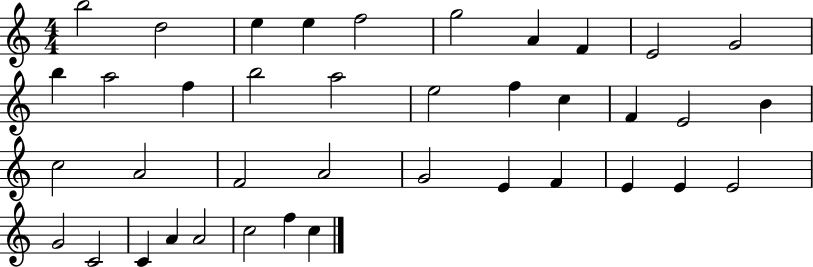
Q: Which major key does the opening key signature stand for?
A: C major